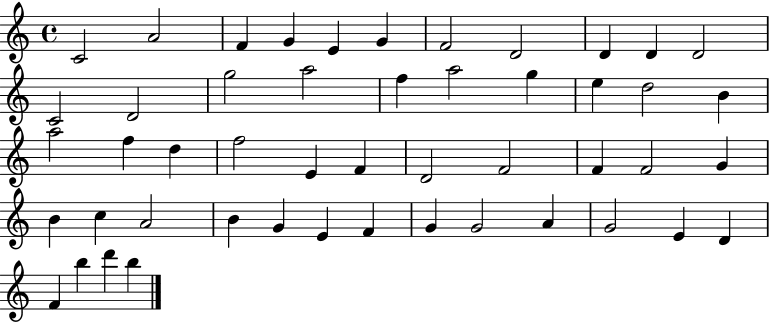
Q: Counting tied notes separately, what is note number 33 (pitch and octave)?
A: B4